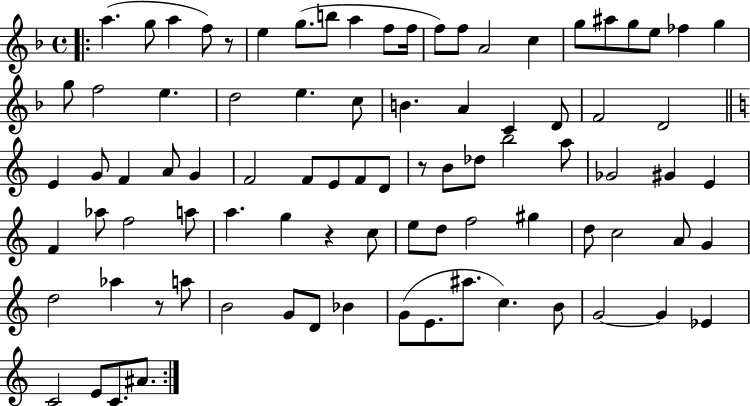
A5/q. G5/e A5/q F5/e R/e E5/q G5/e. B5/e A5/q F5/e F5/s F5/e F5/e A4/h C5/q G5/e A#5/e G5/e E5/e Fb5/q G5/q G5/e F5/h E5/q. D5/h E5/q. C5/e B4/q. A4/q C4/q D4/e F4/h D4/h E4/q G4/e F4/q A4/e G4/q F4/h F4/e E4/e F4/e D4/e R/e B4/e Db5/e B5/h A5/e Gb4/h G#4/q E4/q F4/q Ab5/e F5/h A5/e A5/q. G5/q R/q C5/e E5/e D5/e F5/h G#5/q D5/e C5/h A4/e G4/q D5/h Ab5/q R/e A5/e B4/h G4/e D4/e Bb4/q G4/e E4/e. A#5/e. C5/q. B4/e G4/h G4/q Eb4/q C4/h E4/e C4/e. A#4/e.